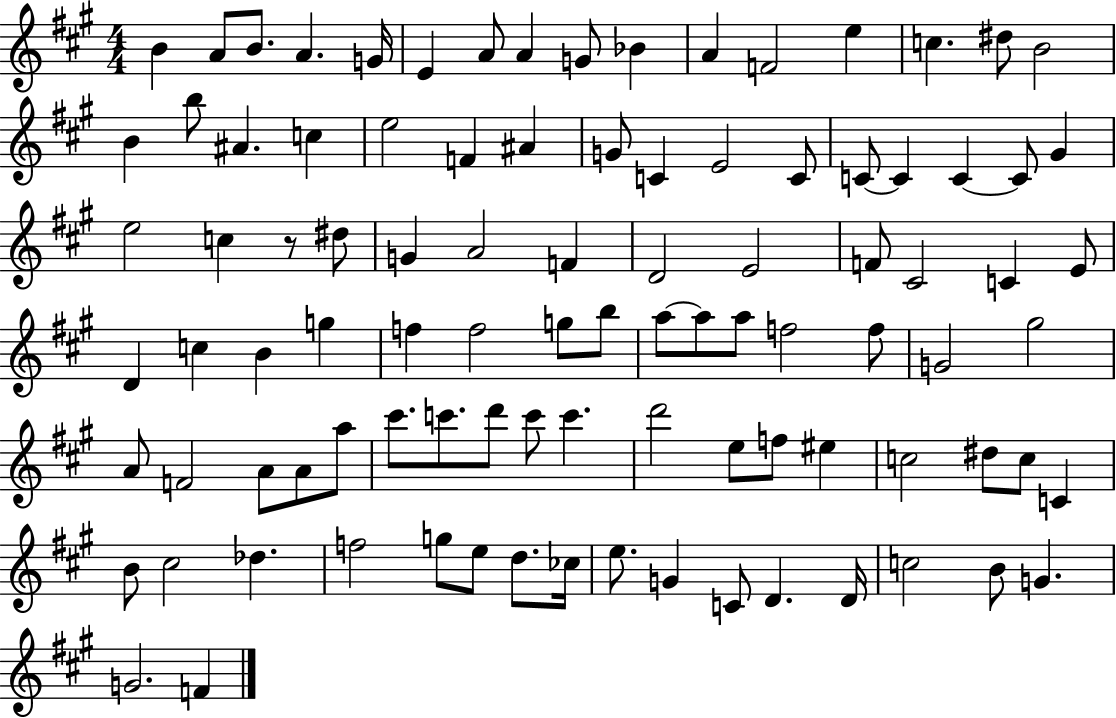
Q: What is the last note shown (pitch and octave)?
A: F4